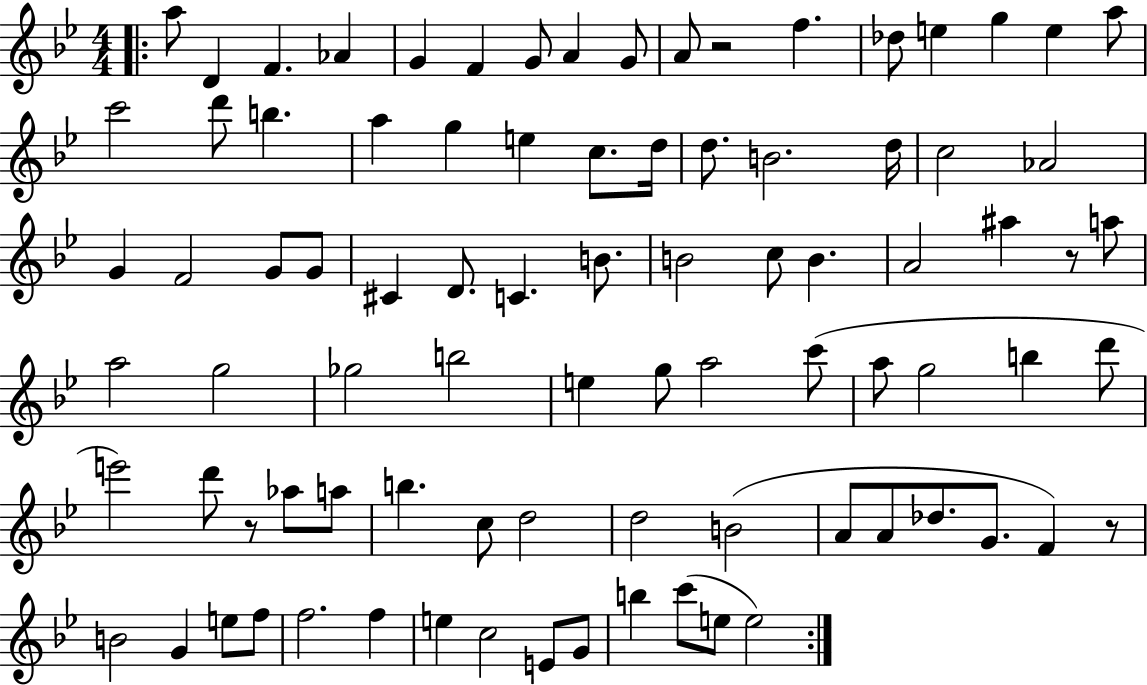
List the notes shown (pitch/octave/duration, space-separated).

A5/e D4/q F4/q. Ab4/q G4/q F4/q G4/e A4/q G4/e A4/e R/h F5/q. Db5/e E5/q G5/q E5/q A5/e C6/h D6/e B5/q. A5/q G5/q E5/q C5/e. D5/s D5/e. B4/h. D5/s C5/h Ab4/h G4/q F4/h G4/e G4/e C#4/q D4/e. C4/q. B4/e. B4/h C5/e B4/q. A4/h A#5/q R/e A5/e A5/h G5/h Gb5/h B5/h E5/q G5/e A5/h C6/e A5/e G5/h B5/q D6/e E6/h D6/e R/e Ab5/e A5/e B5/q. C5/e D5/h D5/h B4/h A4/e A4/e Db5/e. G4/e. F4/q R/e B4/h G4/q E5/e F5/e F5/h. F5/q E5/q C5/h E4/e G4/e B5/q C6/e E5/e E5/h